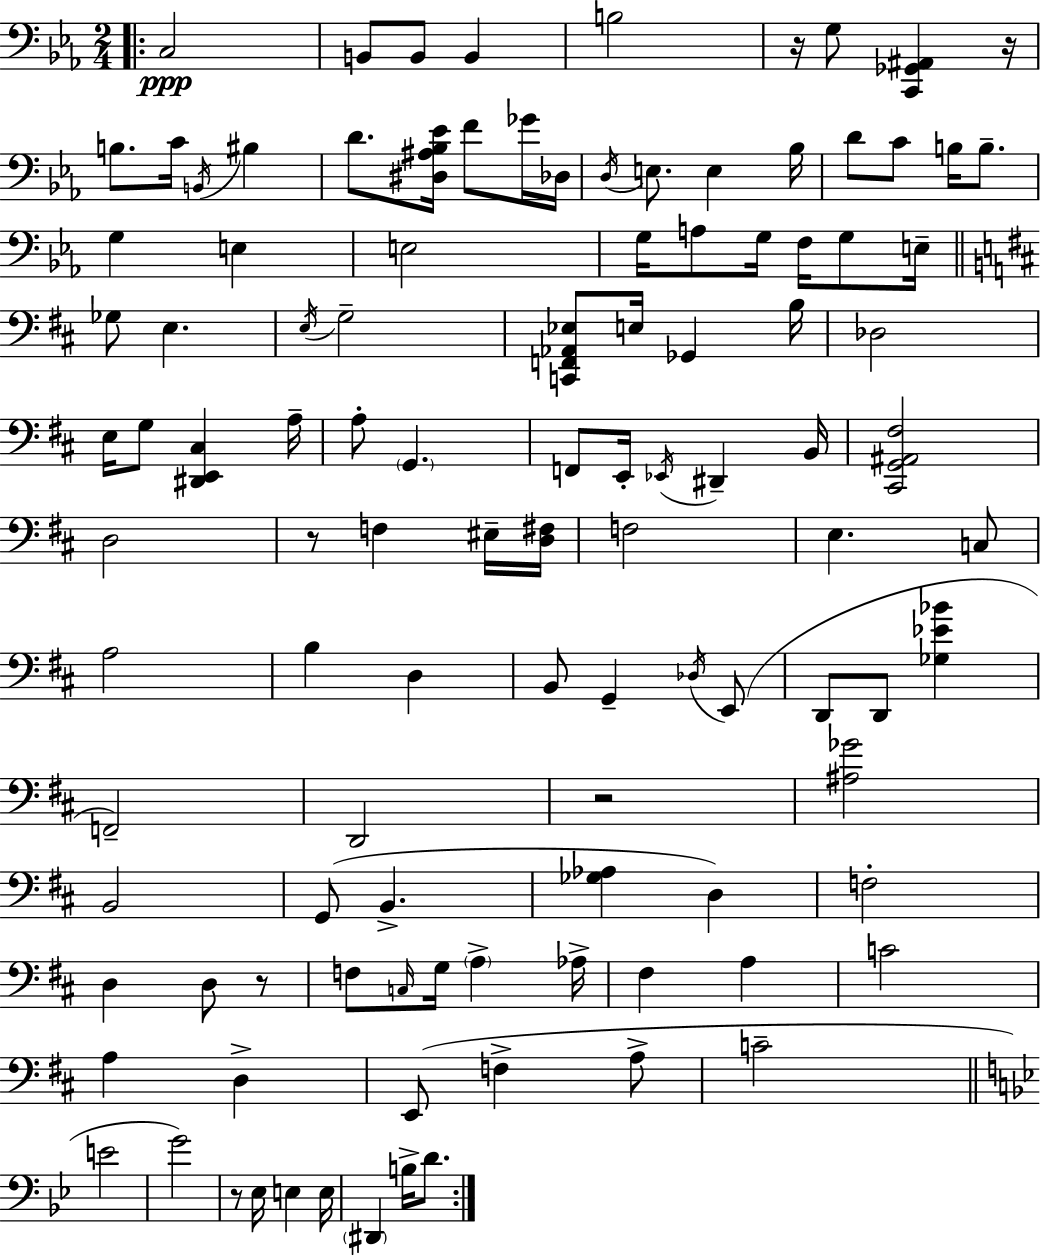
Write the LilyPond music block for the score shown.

{
  \clef bass
  \numericTimeSignature
  \time 2/4
  \key c \minor
  \repeat volta 2 { \bar ".|:" c2\ppp | b,8 b,8 b,4 | b2 | r16 g8 <c, ges, ais,>4 r16 | \break b8. c'16 \acciaccatura { b,16 } bis4 | d'8. <dis ais bes ees'>16 f'8 ges'16 des16 | \acciaccatura { d16 } e8. e4 bes16 | d'8 c'8 b16 b8.-- | \break g4 e4 | e2 | g16 a8 g16 f16 g8 e16-- | \bar "||" \break \key d \major ges8 e4. | \acciaccatura { e16 } g2-- | <c, f, aes, ees>8 e16 ges,4 b16 | des2 | \break e16 g8 <dis, e, cis>4 a16-- | a8-. \parenthesize g,4. | f,8 e,16-. \acciaccatura { ees,16 } dis,4-- b,16 | <cis, g, ais, fis>2 | \break d2 | r8 f4 eis16-- <d fis>16 | f2 | e4. c8 | \break a2 | b4 d4 | b,8 g,4-- \acciaccatura { des16 } e,8( | d,8 d,8 <ges ees' bes'>4 | \break f,2--) | d,2 | r2 | <ais ges'>2 | \break b,2 | g,8( b,4.-> | <ges aes>4 d4) | f2-. | \break d4 d8 r8 | f8 \grace { c16 } g16 \parenthesize a4-> aes16-> | fis4 a4 | c'2 | \break a4 d4-> | e,8( f4-> a8-> | c'2-- | \bar "||" \break \key bes \major e'2 | g'2) | r8 ees16 e4 e16 | \parenthesize dis,4 b16-> d'8. | \break }
}